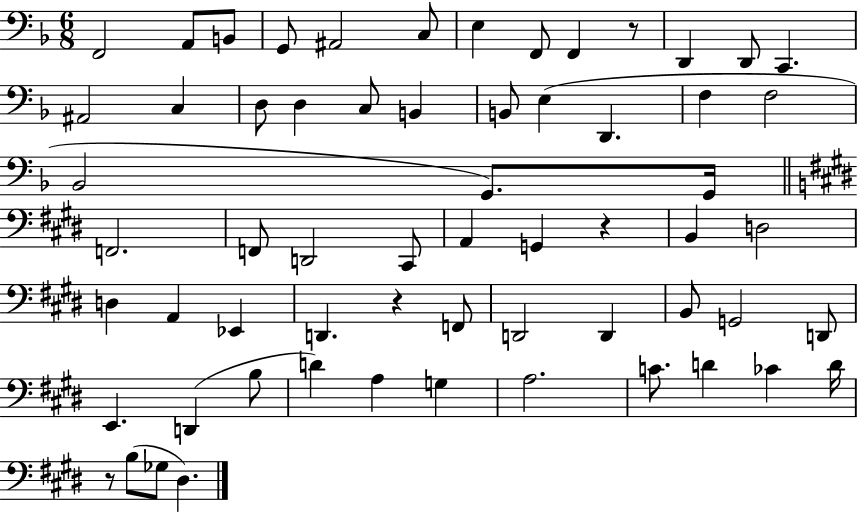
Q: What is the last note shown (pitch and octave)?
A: D#3